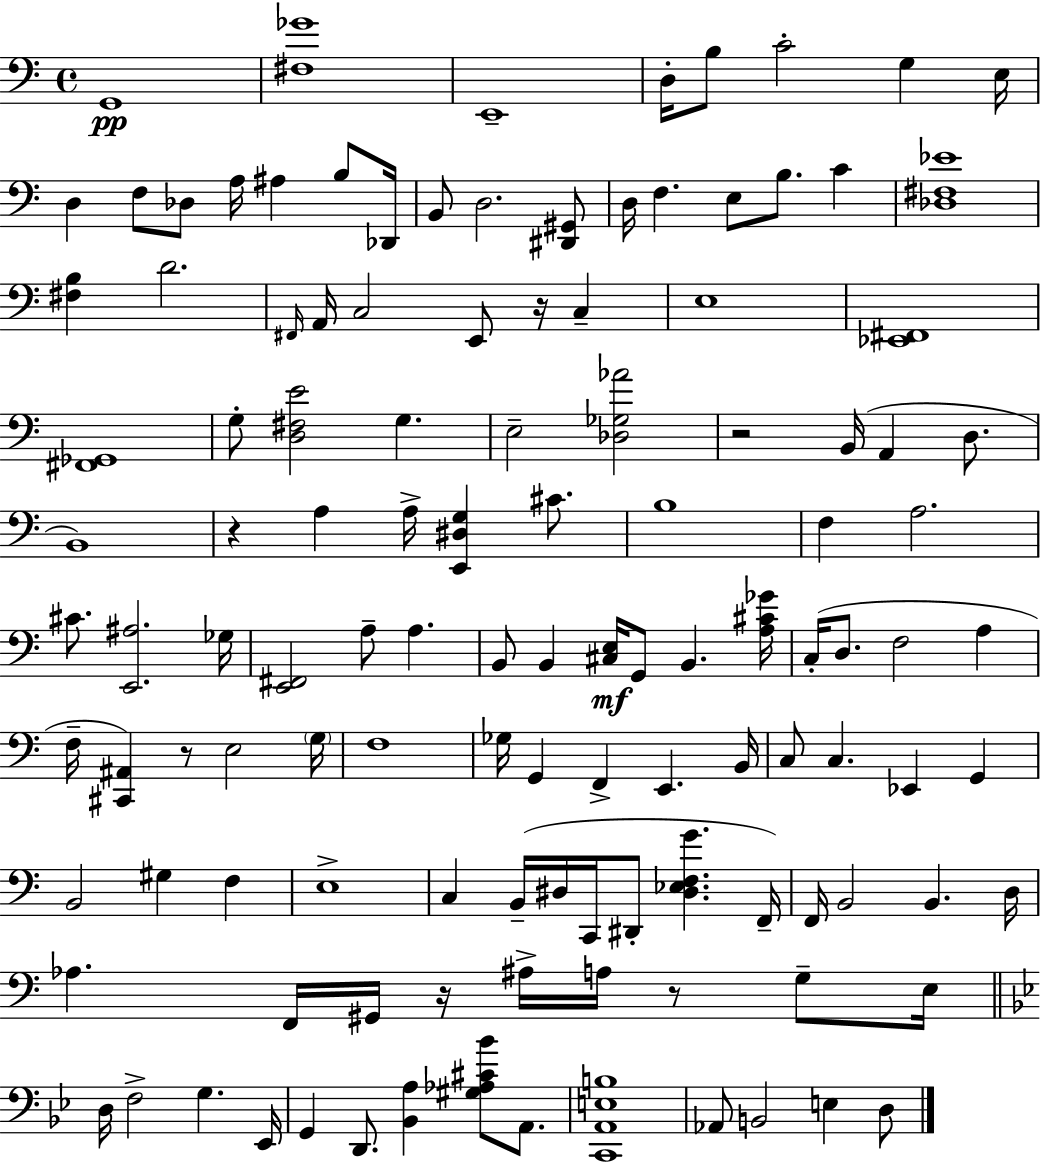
X:1
T:
M:C
L:1/8
K:Am clef=bass
!pp!G,,8 | [^F,_G]8 | !tenuto!E,,8 | .D,/2 B, .C4 G,2 E,/2 |
D,2 F, _D, A,/2 ^A,2 B, _D,,/2 | B,, D,6 [^D,,^G,,] | D,/2 F,3 E, B,3/2 C2 | [_D,^F,_E]8 |
[^F,B,]2 D6 | {^F,,/2} A,,/2 C,4 E,, z/2 !tenuto!C,2 | E,8 | [_E,,^F,,]8 |
[^F,,_G,,]8 | .G, [D,^F,E]4 G,3 | !tenuto!E,4 [_D,_G,_A]4 | z4 (B,,/2 A,,2 D,3/2 |
B,,8) | z2 A,2 !accent!A,/2 [E,,^D,G,]2 ^C3/2 | B,8 | F,2 A,6 |
^C3/2 [E,,^A,]6 _G,/2 | [E,,^F,,]4 !tenuto!A, A,3 | B,, B,,2 !mf![^C,E,]/2 G,, B,,3 [A,^C_G]/2 | (.C,/2 D,3/2 F,4 A,2 |
!tenuto!F,/2 [^C,,^A,,]2) z E,4 G,/2 | F,8 | _G,/2 =G,,2 !accent!F,,2 E,,3 B,,/2 | C, C,3 _E,,2 G,,2 |
B,,4 ^G,2 F,2 | !accent!E,8 | C,2 (!tenuto!B,,/2 ^D,/2 C,,/2 .^D,, [^D,_E,F,G]3 !tenuto!F,,/2) | F,,/2 B,,4 B,,3 D,/2 |
_A,3 F,,/2 ^G,,/2 z/2 !accent!^A,/2 =A,/2 z !tenuto!=G, E,/2 ||
K:Bb clef=bass
D,/2 !accent!F,4 G,3 E,,/2 | G,,2 D,,3/2 [B,,A,]2 [^G,_A,^CB] =A,,3/2 | [C,,A,,=E,=B,]8 | _A,, =B,,4 =E,2 D, |]